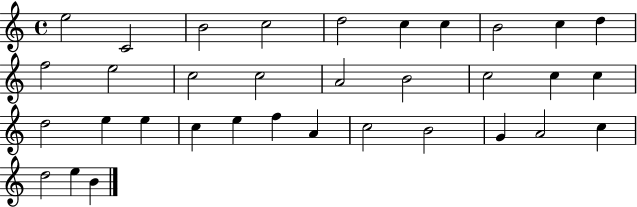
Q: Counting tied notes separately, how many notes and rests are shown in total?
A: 34